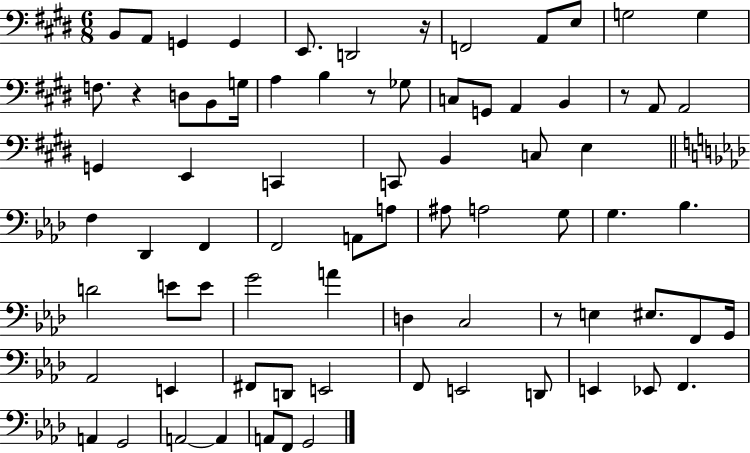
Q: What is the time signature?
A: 6/8